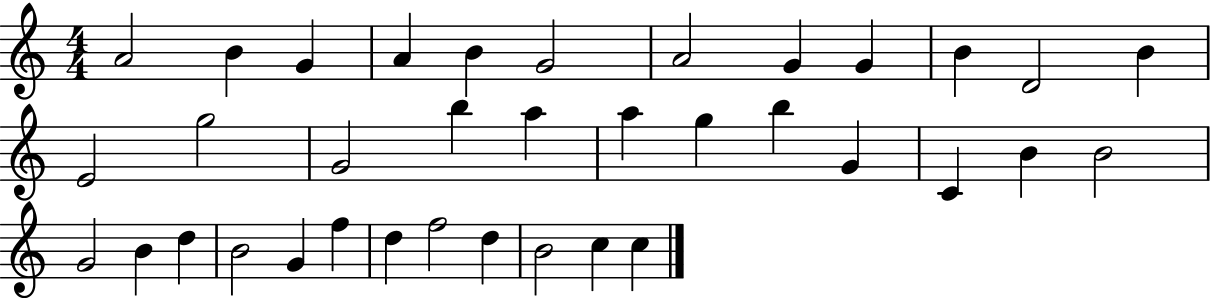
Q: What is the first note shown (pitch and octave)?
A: A4